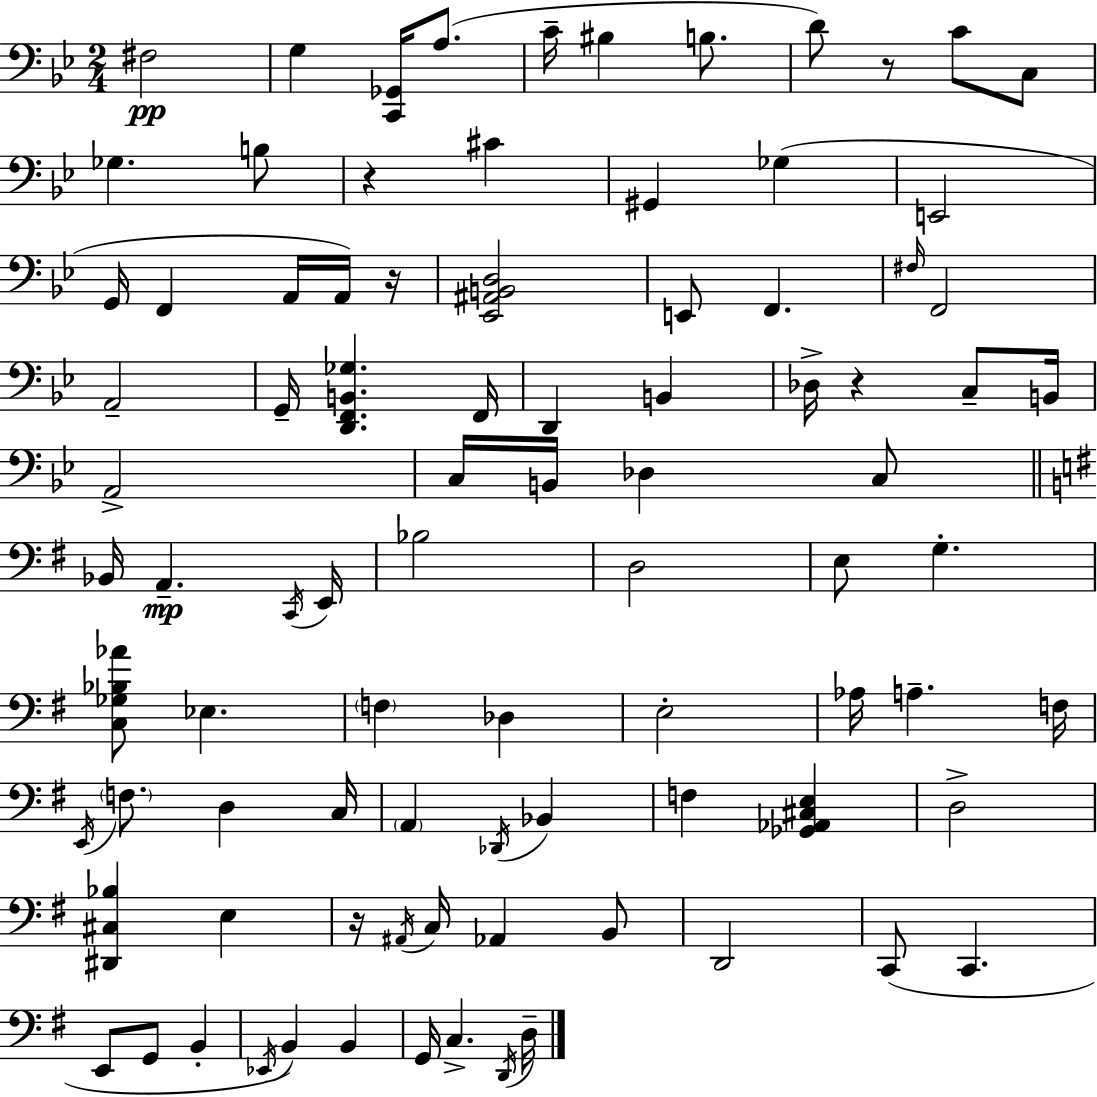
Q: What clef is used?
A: bass